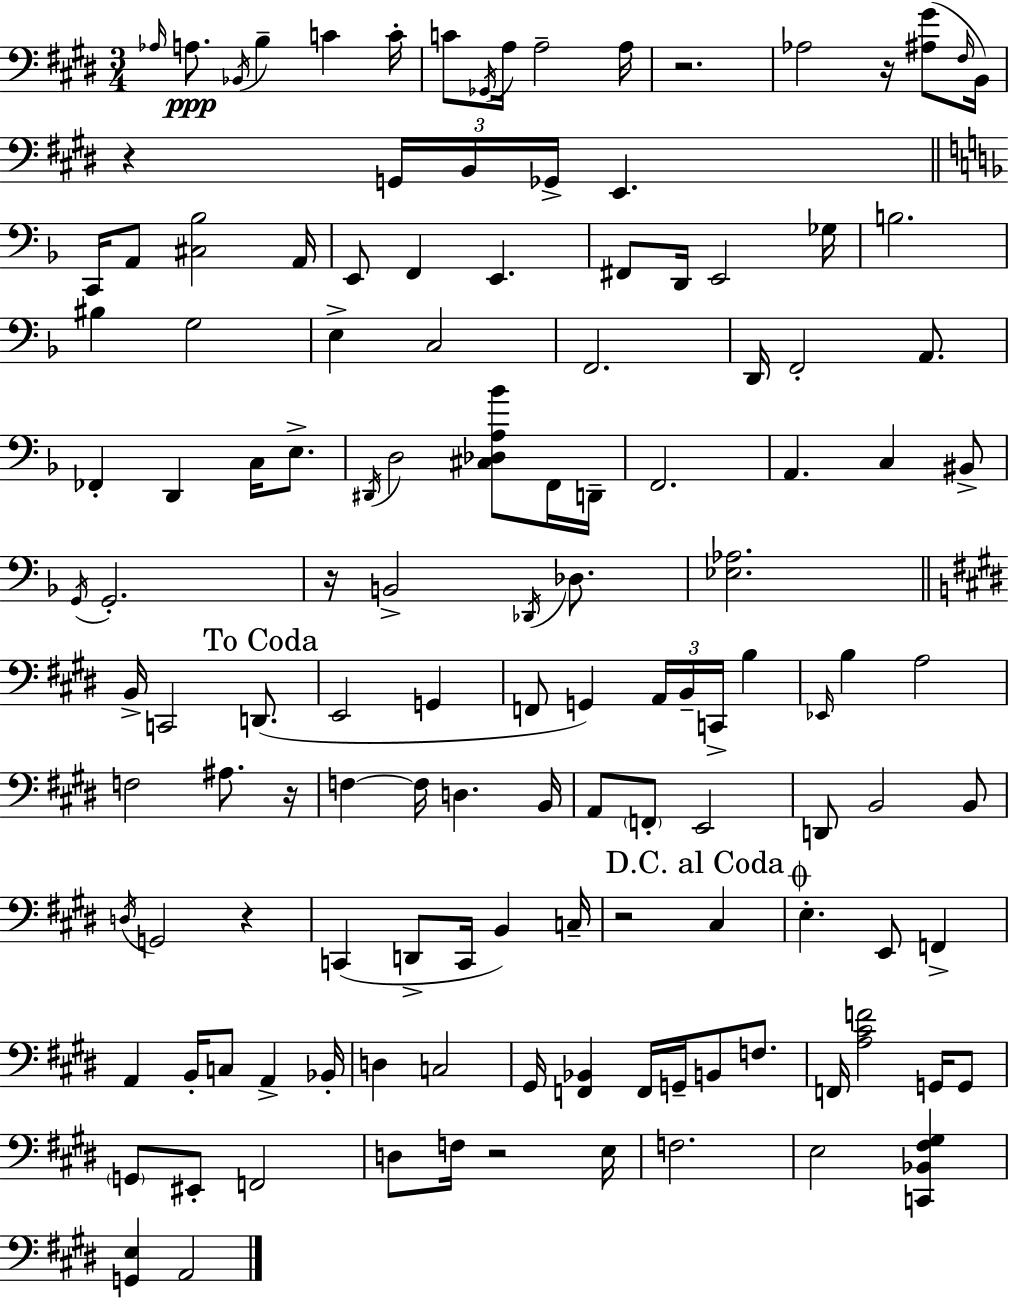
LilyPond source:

{
  \clef bass
  \numericTimeSignature
  \time 3/4
  \key e \major
  \grace { aes16 }\ppp a8. \acciaccatura { bes,16 } b4-- c'4 c'16-. | c'8 \acciaccatura { ges,16 } a16 a2-- a16 | r2. | aes2 r16 <ais gis'>8( \grace { fis16 } b,16) | \break r4 \tuplet 3/2 { g,16 b,16 ges,16-> } e,4. | \bar "||" \break \key d \minor c,16 a,8 <cis bes>2 a,16 | e,8 f,4 e,4. | fis,8 d,16 e,2 ges16 | b2. | \break bis4 g2 | e4-> c2 | f,2. | d,16 f,2-. a,8. | \break fes,4-. d,4 c16 e8.-> | \acciaccatura { dis,16 } d2 <cis des a bes'>8 f,16 d,16-- | f,2. | a,4. c4 bis,8-> | \break \acciaccatura { g,16 } g,2.-. | r16 b,2-> \acciaccatura { des,16 } des8. | <ees aes>2. | \bar "||" \break \key e \major b,16-> c,2 d,8.( | \once \override Score.RehearsalMark.break-visibility = #begin-of-line-invisible \once \override Score.RehearsalMark.self-alignment-X = #RIGHT \mark "To Coda" e,2 g,4 | f,8 g,4) \tuplet 3/2 { a,16 b,16-- c,16-> } b4 | \grace { ees,16 } b4 a2 | \break f2 ais8. r16 | f4~ f16 d4. b,16 | a,8 \parenthesize f,8-. e,2 | d,8 b,2 b,8 | \break \acciaccatura { d16 } g,2 r4 | c,4( d,8-> c,16 b,4) c16-- | r2 cis4 | \once \override Score.RehearsalMark.break-visibility = #begin-of-line-invisible \once \override Score.RehearsalMark.self-alignment-X = #RIGHT \mark "D.C. al Coda" <>^\markup { \musicglyph "scripts.coda" } e4.-. e,8 f,4-> | \break a,4 b,16-. c8 a,4-> bes,16-. | d4 c2 | gis,16 <f, bes,>4 f,16 g,16-- b,8 f8. | f,16 <a cis' f'>2 g,16 g,8 | \break \parenthesize g,8 eis,8-. f,2 | d8 f16 r2 e16 | f2. | e2 <c, bes, fis gis>4 | \break <g, e>4 a,2 | \bar "|."
}